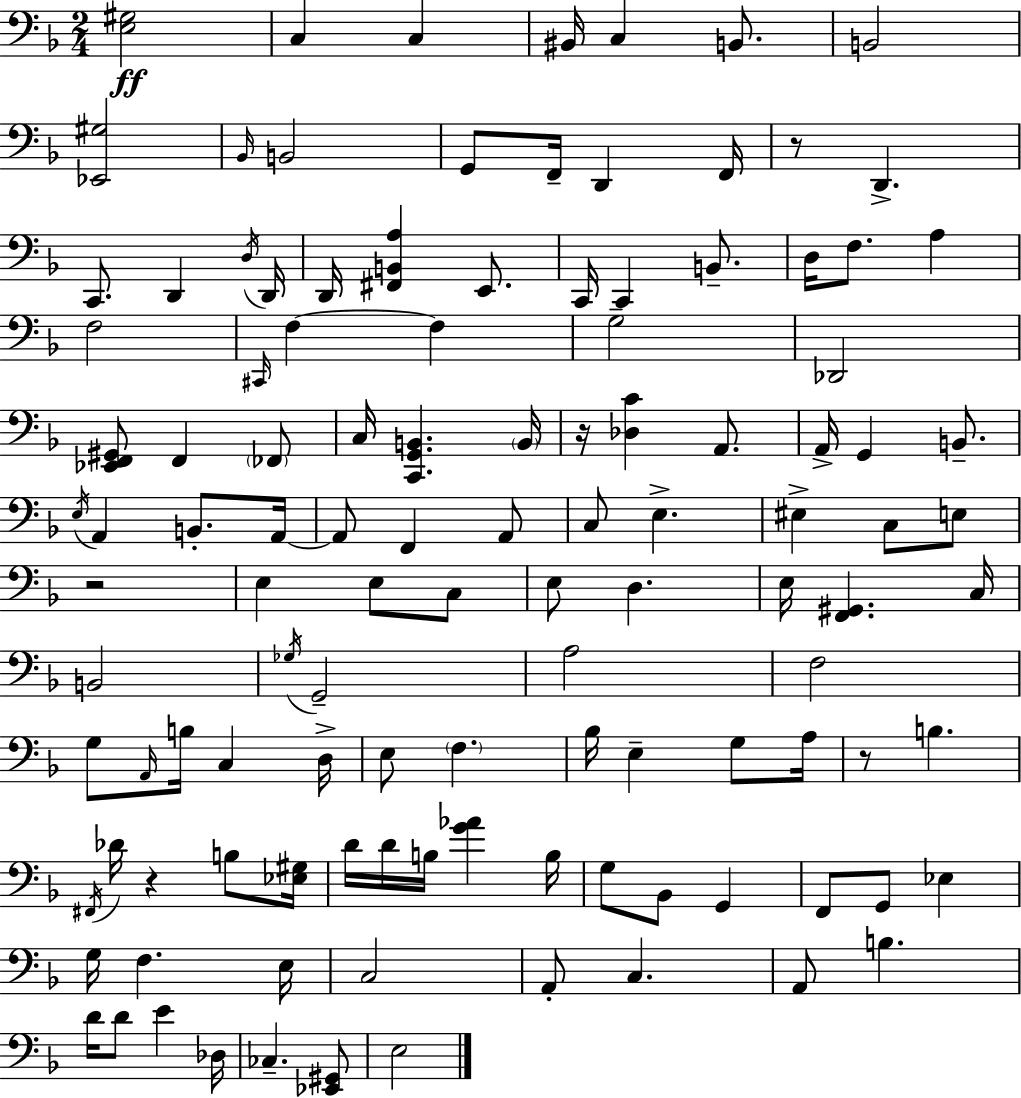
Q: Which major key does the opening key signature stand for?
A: F major